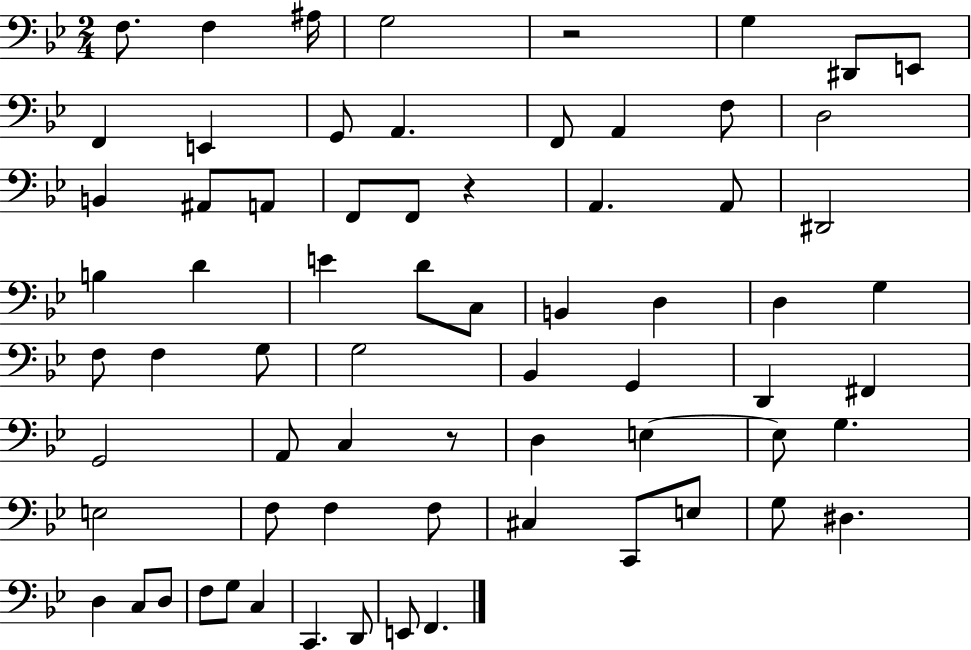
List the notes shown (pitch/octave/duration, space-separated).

F3/e. F3/q A#3/s G3/h R/h G3/q D#2/e E2/e F2/q E2/q G2/e A2/q. F2/e A2/q F3/e D3/h B2/q A#2/e A2/e F2/e F2/e R/q A2/q. A2/e D#2/h B3/q D4/q E4/q D4/e C3/e B2/q D3/q D3/q G3/q F3/e F3/q G3/e G3/h Bb2/q G2/q D2/q F#2/q G2/h A2/e C3/q R/e D3/q E3/q E3/e G3/q. E3/h F3/e F3/q F3/e C#3/q C2/e E3/e G3/e D#3/q. D3/q C3/e D3/e F3/e G3/e C3/q C2/q. D2/e E2/e F2/q.